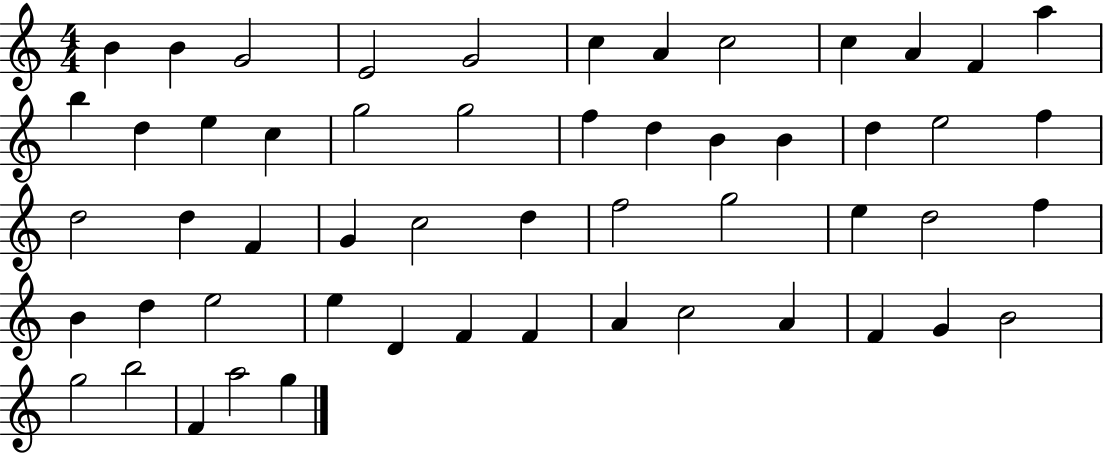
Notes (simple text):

B4/q B4/q G4/h E4/h G4/h C5/q A4/q C5/h C5/q A4/q F4/q A5/q B5/q D5/q E5/q C5/q G5/h G5/h F5/q D5/q B4/q B4/q D5/q E5/h F5/q D5/h D5/q F4/q G4/q C5/h D5/q F5/h G5/h E5/q D5/h F5/q B4/q D5/q E5/h E5/q D4/q F4/q F4/q A4/q C5/h A4/q F4/q G4/q B4/h G5/h B5/h F4/q A5/h G5/q